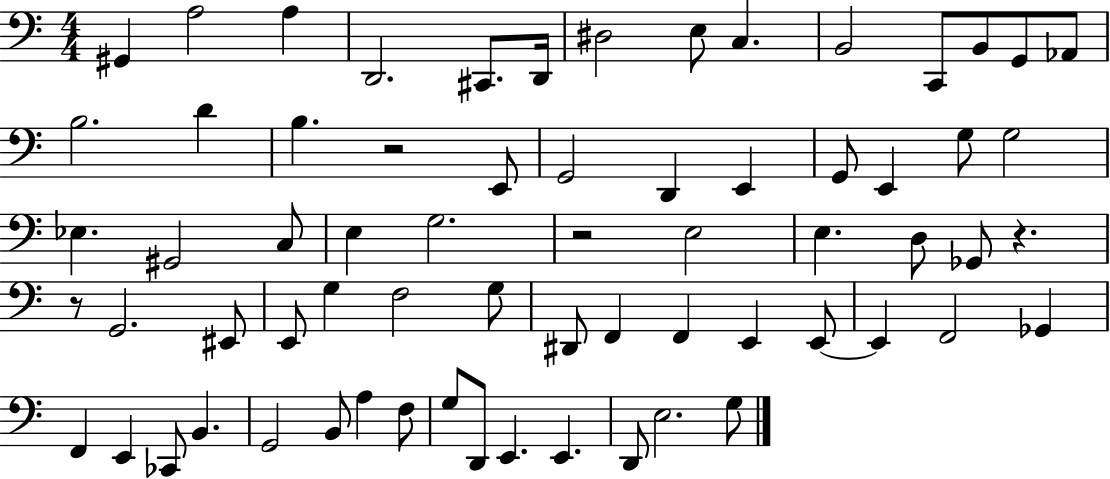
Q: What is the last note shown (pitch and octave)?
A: G3